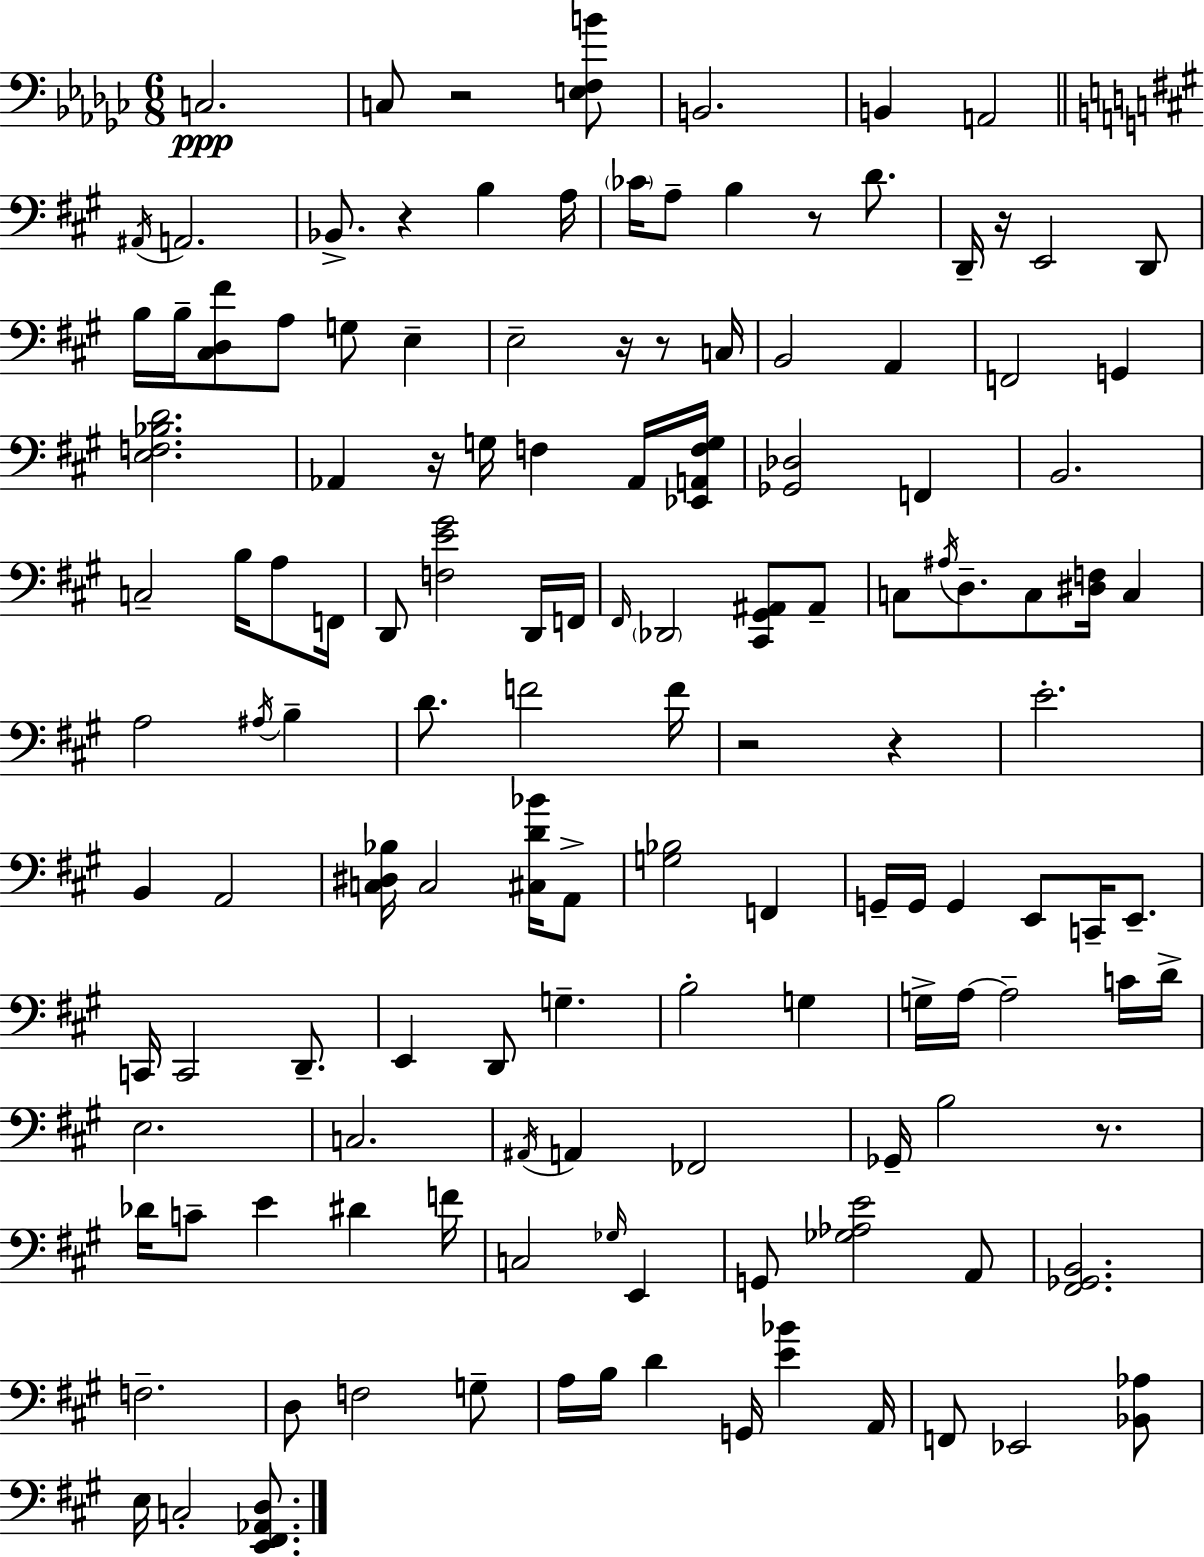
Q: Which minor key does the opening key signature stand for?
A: Eb minor